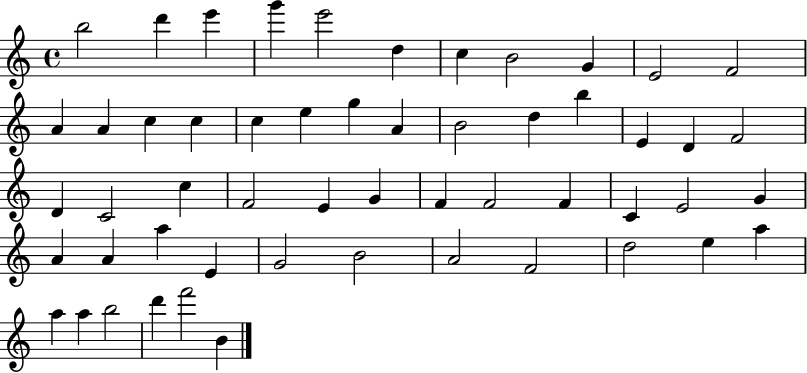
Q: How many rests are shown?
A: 0